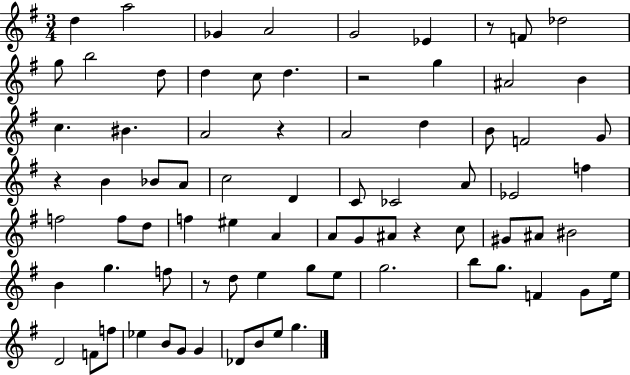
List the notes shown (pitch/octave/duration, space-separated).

D5/q A5/h Gb4/q A4/h G4/h Eb4/q R/e F4/e Db5/h G5/e B5/h D5/e D5/q C5/e D5/q. R/h G5/q A#4/h B4/q C5/q. B#4/q. A4/h R/q A4/h D5/q B4/e F4/h G4/e R/q B4/q Bb4/e A4/e C5/h D4/q C4/e Cb4/h A4/e Eb4/h F5/q F5/h F5/e D5/e F5/q E#5/q A4/q A4/e G4/e A#4/e R/q C5/e G#4/e A#4/e B#4/h B4/q G5/q. F5/e R/e D5/e E5/q G5/e E5/e G5/h. B5/e G5/e. F4/q G4/e E5/s D4/h F4/e F5/e Eb5/q B4/e G4/e G4/q Db4/e B4/e E5/e G5/q.